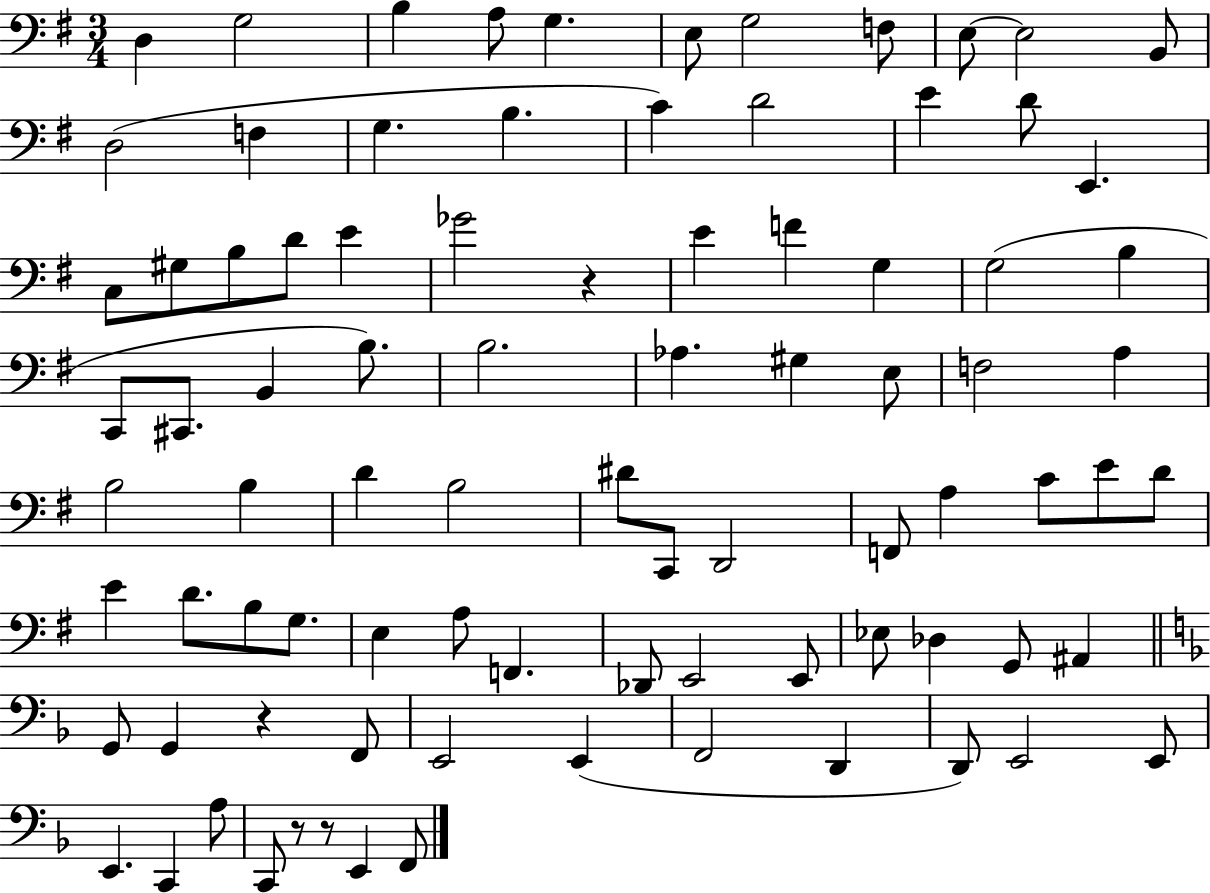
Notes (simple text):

D3/q G3/h B3/q A3/e G3/q. E3/e G3/h F3/e E3/e E3/h B2/e D3/h F3/q G3/q. B3/q. C4/q D4/h E4/q D4/e E2/q. C3/e G#3/e B3/e D4/e E4/q Gb4/h R/q E4/q F4/q G3/q G3/h B3/q C2/e C#2/e. B2/q B3/e. B3/h. Ab3/q. G#3/q E3/e F3/h A3/q B3/h B3/q D4/q B3/h D#4/e C2/e D2/h F2/e A3/q C4/e E4/e D4/e E4/q D4/e. B3/e G3/e. E3/q A3/e F2/q. Db2/e E2/h E2/e Eb3/e Db3/q G2/e A#2/q G2/e G2/q R/q F2/e E2/h E2/q F2/h D2/q D2/e E2/h E2/e E2/q. C2/q A3/e C2/e R/e R/e E2/q F2/e